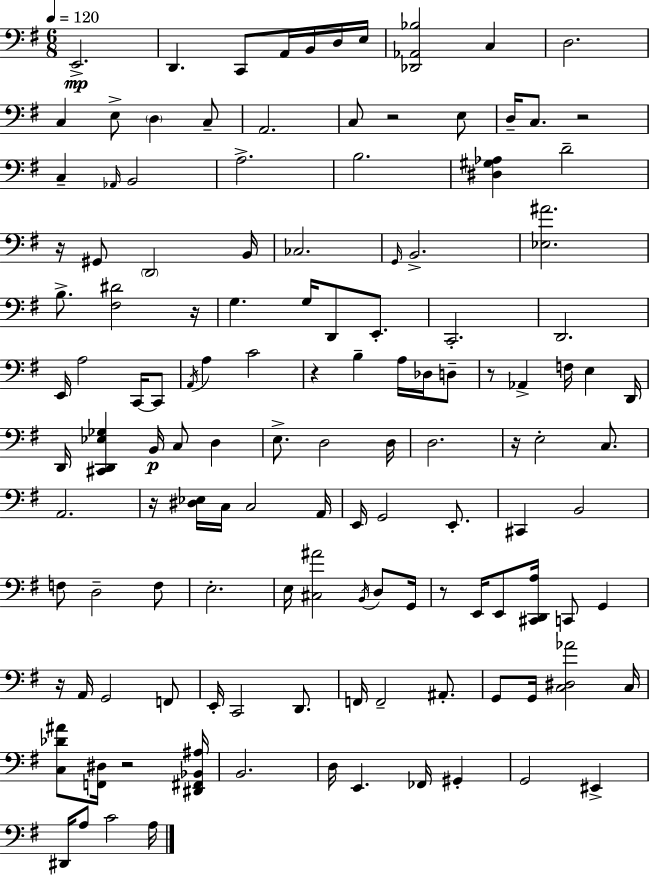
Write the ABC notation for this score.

X:1
T:
M:6/8
L:1/8
Q:1/4=120
K:Em clef=bass
!mp!!accent!E,,6 | D,,3 C,, A,,/2 B,,/2 D,/2 E,/2 | [_D,,_A,,_B,]4 C,2 | D,6 |
C,2 !accent!E, D,2 !tenuto!C, | A,,6 | C, z4 E, | !tenuto!D,/2 C,3/2 z4 |
!tenuto!C,2 {_A,,/2} B,,4 | !accent!A,6 | B,6 | [^D,^G,_A,]2 !tenuto!=D4 |
z/2 ^G,, D,,4 B,,/2 | _C,6 | {G,,/2} !accent!B,,6 | [_E,^A]6 |
!accent!B,3/2 [F,^D]4 z/2 | G,3 G,/2 D,, .E,,3/2 | .C,,6 | D,,6 |
E,,/2 A,4 C,,/2- C,, | {/A,,/2} A,2 C4 | z2 !tenuto!B,2 A,/2 _D,/2 !tenuto!=D, | z !accent!_A,,2 =F,/2 E,2 D,,/2 |
D,,/2 [^C,,D,,_E,_G,]2 !p!B,,/2 =C, D,2 | !accent!E,3/2 D,4 D,/2 | D,6 | z/2 .E,4 C,3/2 |
A,,6 | z/2 [^D,_E,]/2 C,/2 C,4 A,,/2 | E,,/2 G,,4 .E,,3/2 | ^C,,2 B,,4 |
=F, !tenuto!D,4 =F, | .E,6 | E,/2 [^C,^A]4 {/B,,/2} D, G,,/2 | z E,,/2 E,, [^C,,D,,A,]/2 =C,, G,,2 |
z/2 A,,/2 G,,4 =F,, | .E,,/2 C,,4 D,,3/2 | =F,,/2 !tenuto!=F,,4 .^A,,3/2 | G,, G,,/2 [C,^D,_A]4 C,/2 |
[C,_D^A] [=F,,^D,]/2 z4 [^D,,^F,,_B,,^A,]/2 | B,,6 | D,/2 E,,3 _F,,/2 .^G,,2 | G,,4 !accent!^E,,2 |
^D,,/2 A, C4 A,/2 |]